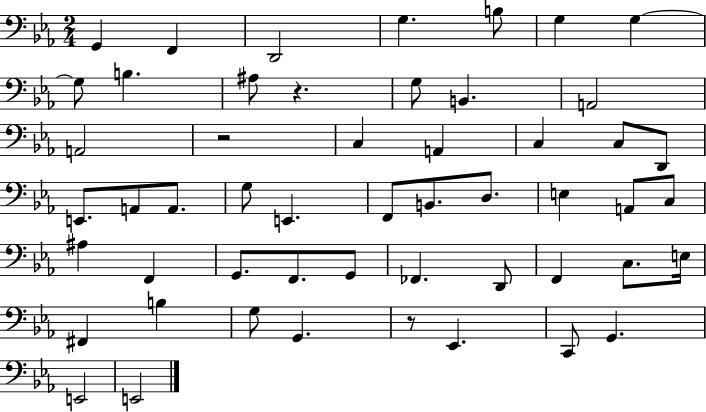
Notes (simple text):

G2/q F2/q D2/h G3/q. B3/e G3/q G3/q G3/e B3/q. A#3/e R/q. G3/e B2/q. A2/h A2/h R/h C3/q A2/q C3/q C3/e D2/e E2/e. A2/e A2/e. G3/e E2/q. F2/e B2/e. D3/e. E3/q A2/e C3/e A#3/q F2/q G2/e. F2/e. G2/e Fb2/q. D2/e F2/q C3/e. E3/s F#2/q B3/q G3/e G2/q. R/e Eb2/q. C2/e G2/q. E2/h E2/h